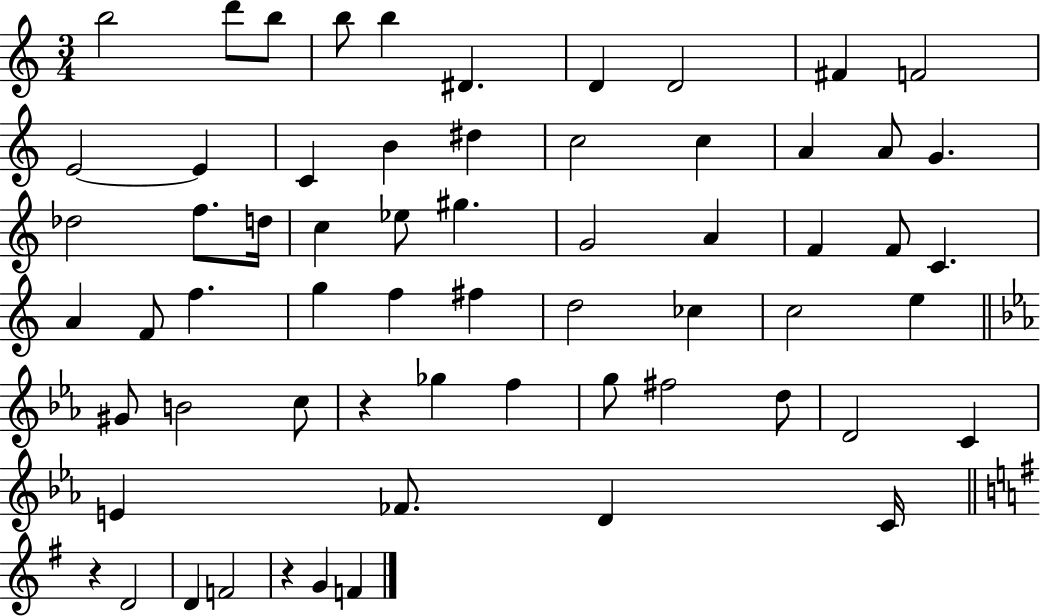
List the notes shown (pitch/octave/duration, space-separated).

B5/h D6/e B5/e B5/e B5/q D#4/q. D4/q D4/h F#4/q F4/h E4/h E4/q C4/q B4/q D#5/q C5/h C5/q A4/q A4/e G4/q. Db5/h F5/e. D5/s C5/q Eb5/e G#5/q. G4/h A4/q F4/q F4/e C4/q. A4/q F4/e F5/q. G5/q F5/q F#5/q D5/h Cb5/q C5/h E5/q G#4/e B4/h C5/e R/q Gb5/q F5/q G5/e F#5/h D5/e D4/h C4/q E4/q Fb4/e. D4/q C4/s R/q D4/h D4/q F4/h R/q G4/q F4/q